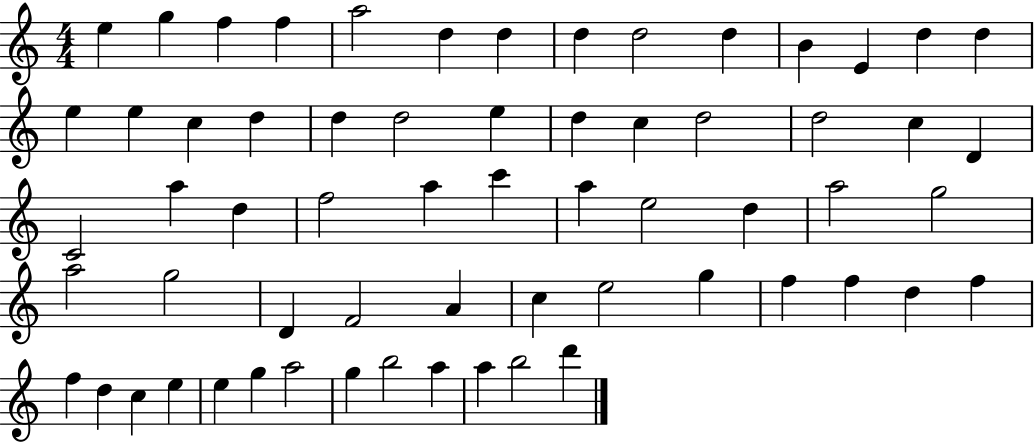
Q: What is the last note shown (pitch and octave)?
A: D6